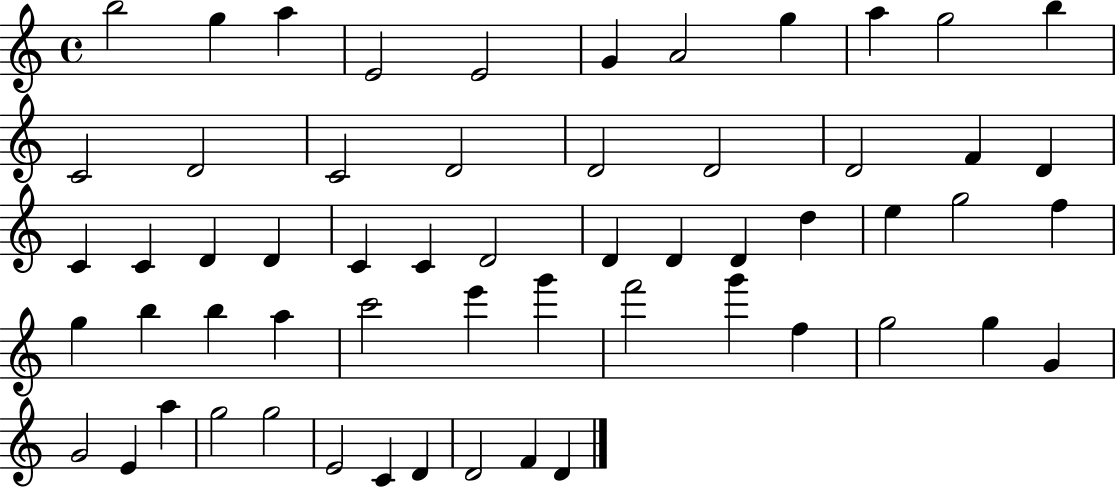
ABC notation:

X:1
T:
M:C
L:1/8
K:C
b4 g2 a2 | E4 E4 | G2 A4 g2 | a2 g4 b2 |
C4 D4 | C4 D4 | D4 D4 | D4 F2 D2 |
C2 C2 D2 D2 | C2 C2 D4 | D2 D2 D2 d2 | e2 g4 f2 |
g2 b2 b2 a2 | c'4 e'2 g'2 | f'4 g'2 f2 | g4 g2 G2 |
G4 E2 a2 | g4 g4 | E4 C2 D2 | D4 F2 D2 |]